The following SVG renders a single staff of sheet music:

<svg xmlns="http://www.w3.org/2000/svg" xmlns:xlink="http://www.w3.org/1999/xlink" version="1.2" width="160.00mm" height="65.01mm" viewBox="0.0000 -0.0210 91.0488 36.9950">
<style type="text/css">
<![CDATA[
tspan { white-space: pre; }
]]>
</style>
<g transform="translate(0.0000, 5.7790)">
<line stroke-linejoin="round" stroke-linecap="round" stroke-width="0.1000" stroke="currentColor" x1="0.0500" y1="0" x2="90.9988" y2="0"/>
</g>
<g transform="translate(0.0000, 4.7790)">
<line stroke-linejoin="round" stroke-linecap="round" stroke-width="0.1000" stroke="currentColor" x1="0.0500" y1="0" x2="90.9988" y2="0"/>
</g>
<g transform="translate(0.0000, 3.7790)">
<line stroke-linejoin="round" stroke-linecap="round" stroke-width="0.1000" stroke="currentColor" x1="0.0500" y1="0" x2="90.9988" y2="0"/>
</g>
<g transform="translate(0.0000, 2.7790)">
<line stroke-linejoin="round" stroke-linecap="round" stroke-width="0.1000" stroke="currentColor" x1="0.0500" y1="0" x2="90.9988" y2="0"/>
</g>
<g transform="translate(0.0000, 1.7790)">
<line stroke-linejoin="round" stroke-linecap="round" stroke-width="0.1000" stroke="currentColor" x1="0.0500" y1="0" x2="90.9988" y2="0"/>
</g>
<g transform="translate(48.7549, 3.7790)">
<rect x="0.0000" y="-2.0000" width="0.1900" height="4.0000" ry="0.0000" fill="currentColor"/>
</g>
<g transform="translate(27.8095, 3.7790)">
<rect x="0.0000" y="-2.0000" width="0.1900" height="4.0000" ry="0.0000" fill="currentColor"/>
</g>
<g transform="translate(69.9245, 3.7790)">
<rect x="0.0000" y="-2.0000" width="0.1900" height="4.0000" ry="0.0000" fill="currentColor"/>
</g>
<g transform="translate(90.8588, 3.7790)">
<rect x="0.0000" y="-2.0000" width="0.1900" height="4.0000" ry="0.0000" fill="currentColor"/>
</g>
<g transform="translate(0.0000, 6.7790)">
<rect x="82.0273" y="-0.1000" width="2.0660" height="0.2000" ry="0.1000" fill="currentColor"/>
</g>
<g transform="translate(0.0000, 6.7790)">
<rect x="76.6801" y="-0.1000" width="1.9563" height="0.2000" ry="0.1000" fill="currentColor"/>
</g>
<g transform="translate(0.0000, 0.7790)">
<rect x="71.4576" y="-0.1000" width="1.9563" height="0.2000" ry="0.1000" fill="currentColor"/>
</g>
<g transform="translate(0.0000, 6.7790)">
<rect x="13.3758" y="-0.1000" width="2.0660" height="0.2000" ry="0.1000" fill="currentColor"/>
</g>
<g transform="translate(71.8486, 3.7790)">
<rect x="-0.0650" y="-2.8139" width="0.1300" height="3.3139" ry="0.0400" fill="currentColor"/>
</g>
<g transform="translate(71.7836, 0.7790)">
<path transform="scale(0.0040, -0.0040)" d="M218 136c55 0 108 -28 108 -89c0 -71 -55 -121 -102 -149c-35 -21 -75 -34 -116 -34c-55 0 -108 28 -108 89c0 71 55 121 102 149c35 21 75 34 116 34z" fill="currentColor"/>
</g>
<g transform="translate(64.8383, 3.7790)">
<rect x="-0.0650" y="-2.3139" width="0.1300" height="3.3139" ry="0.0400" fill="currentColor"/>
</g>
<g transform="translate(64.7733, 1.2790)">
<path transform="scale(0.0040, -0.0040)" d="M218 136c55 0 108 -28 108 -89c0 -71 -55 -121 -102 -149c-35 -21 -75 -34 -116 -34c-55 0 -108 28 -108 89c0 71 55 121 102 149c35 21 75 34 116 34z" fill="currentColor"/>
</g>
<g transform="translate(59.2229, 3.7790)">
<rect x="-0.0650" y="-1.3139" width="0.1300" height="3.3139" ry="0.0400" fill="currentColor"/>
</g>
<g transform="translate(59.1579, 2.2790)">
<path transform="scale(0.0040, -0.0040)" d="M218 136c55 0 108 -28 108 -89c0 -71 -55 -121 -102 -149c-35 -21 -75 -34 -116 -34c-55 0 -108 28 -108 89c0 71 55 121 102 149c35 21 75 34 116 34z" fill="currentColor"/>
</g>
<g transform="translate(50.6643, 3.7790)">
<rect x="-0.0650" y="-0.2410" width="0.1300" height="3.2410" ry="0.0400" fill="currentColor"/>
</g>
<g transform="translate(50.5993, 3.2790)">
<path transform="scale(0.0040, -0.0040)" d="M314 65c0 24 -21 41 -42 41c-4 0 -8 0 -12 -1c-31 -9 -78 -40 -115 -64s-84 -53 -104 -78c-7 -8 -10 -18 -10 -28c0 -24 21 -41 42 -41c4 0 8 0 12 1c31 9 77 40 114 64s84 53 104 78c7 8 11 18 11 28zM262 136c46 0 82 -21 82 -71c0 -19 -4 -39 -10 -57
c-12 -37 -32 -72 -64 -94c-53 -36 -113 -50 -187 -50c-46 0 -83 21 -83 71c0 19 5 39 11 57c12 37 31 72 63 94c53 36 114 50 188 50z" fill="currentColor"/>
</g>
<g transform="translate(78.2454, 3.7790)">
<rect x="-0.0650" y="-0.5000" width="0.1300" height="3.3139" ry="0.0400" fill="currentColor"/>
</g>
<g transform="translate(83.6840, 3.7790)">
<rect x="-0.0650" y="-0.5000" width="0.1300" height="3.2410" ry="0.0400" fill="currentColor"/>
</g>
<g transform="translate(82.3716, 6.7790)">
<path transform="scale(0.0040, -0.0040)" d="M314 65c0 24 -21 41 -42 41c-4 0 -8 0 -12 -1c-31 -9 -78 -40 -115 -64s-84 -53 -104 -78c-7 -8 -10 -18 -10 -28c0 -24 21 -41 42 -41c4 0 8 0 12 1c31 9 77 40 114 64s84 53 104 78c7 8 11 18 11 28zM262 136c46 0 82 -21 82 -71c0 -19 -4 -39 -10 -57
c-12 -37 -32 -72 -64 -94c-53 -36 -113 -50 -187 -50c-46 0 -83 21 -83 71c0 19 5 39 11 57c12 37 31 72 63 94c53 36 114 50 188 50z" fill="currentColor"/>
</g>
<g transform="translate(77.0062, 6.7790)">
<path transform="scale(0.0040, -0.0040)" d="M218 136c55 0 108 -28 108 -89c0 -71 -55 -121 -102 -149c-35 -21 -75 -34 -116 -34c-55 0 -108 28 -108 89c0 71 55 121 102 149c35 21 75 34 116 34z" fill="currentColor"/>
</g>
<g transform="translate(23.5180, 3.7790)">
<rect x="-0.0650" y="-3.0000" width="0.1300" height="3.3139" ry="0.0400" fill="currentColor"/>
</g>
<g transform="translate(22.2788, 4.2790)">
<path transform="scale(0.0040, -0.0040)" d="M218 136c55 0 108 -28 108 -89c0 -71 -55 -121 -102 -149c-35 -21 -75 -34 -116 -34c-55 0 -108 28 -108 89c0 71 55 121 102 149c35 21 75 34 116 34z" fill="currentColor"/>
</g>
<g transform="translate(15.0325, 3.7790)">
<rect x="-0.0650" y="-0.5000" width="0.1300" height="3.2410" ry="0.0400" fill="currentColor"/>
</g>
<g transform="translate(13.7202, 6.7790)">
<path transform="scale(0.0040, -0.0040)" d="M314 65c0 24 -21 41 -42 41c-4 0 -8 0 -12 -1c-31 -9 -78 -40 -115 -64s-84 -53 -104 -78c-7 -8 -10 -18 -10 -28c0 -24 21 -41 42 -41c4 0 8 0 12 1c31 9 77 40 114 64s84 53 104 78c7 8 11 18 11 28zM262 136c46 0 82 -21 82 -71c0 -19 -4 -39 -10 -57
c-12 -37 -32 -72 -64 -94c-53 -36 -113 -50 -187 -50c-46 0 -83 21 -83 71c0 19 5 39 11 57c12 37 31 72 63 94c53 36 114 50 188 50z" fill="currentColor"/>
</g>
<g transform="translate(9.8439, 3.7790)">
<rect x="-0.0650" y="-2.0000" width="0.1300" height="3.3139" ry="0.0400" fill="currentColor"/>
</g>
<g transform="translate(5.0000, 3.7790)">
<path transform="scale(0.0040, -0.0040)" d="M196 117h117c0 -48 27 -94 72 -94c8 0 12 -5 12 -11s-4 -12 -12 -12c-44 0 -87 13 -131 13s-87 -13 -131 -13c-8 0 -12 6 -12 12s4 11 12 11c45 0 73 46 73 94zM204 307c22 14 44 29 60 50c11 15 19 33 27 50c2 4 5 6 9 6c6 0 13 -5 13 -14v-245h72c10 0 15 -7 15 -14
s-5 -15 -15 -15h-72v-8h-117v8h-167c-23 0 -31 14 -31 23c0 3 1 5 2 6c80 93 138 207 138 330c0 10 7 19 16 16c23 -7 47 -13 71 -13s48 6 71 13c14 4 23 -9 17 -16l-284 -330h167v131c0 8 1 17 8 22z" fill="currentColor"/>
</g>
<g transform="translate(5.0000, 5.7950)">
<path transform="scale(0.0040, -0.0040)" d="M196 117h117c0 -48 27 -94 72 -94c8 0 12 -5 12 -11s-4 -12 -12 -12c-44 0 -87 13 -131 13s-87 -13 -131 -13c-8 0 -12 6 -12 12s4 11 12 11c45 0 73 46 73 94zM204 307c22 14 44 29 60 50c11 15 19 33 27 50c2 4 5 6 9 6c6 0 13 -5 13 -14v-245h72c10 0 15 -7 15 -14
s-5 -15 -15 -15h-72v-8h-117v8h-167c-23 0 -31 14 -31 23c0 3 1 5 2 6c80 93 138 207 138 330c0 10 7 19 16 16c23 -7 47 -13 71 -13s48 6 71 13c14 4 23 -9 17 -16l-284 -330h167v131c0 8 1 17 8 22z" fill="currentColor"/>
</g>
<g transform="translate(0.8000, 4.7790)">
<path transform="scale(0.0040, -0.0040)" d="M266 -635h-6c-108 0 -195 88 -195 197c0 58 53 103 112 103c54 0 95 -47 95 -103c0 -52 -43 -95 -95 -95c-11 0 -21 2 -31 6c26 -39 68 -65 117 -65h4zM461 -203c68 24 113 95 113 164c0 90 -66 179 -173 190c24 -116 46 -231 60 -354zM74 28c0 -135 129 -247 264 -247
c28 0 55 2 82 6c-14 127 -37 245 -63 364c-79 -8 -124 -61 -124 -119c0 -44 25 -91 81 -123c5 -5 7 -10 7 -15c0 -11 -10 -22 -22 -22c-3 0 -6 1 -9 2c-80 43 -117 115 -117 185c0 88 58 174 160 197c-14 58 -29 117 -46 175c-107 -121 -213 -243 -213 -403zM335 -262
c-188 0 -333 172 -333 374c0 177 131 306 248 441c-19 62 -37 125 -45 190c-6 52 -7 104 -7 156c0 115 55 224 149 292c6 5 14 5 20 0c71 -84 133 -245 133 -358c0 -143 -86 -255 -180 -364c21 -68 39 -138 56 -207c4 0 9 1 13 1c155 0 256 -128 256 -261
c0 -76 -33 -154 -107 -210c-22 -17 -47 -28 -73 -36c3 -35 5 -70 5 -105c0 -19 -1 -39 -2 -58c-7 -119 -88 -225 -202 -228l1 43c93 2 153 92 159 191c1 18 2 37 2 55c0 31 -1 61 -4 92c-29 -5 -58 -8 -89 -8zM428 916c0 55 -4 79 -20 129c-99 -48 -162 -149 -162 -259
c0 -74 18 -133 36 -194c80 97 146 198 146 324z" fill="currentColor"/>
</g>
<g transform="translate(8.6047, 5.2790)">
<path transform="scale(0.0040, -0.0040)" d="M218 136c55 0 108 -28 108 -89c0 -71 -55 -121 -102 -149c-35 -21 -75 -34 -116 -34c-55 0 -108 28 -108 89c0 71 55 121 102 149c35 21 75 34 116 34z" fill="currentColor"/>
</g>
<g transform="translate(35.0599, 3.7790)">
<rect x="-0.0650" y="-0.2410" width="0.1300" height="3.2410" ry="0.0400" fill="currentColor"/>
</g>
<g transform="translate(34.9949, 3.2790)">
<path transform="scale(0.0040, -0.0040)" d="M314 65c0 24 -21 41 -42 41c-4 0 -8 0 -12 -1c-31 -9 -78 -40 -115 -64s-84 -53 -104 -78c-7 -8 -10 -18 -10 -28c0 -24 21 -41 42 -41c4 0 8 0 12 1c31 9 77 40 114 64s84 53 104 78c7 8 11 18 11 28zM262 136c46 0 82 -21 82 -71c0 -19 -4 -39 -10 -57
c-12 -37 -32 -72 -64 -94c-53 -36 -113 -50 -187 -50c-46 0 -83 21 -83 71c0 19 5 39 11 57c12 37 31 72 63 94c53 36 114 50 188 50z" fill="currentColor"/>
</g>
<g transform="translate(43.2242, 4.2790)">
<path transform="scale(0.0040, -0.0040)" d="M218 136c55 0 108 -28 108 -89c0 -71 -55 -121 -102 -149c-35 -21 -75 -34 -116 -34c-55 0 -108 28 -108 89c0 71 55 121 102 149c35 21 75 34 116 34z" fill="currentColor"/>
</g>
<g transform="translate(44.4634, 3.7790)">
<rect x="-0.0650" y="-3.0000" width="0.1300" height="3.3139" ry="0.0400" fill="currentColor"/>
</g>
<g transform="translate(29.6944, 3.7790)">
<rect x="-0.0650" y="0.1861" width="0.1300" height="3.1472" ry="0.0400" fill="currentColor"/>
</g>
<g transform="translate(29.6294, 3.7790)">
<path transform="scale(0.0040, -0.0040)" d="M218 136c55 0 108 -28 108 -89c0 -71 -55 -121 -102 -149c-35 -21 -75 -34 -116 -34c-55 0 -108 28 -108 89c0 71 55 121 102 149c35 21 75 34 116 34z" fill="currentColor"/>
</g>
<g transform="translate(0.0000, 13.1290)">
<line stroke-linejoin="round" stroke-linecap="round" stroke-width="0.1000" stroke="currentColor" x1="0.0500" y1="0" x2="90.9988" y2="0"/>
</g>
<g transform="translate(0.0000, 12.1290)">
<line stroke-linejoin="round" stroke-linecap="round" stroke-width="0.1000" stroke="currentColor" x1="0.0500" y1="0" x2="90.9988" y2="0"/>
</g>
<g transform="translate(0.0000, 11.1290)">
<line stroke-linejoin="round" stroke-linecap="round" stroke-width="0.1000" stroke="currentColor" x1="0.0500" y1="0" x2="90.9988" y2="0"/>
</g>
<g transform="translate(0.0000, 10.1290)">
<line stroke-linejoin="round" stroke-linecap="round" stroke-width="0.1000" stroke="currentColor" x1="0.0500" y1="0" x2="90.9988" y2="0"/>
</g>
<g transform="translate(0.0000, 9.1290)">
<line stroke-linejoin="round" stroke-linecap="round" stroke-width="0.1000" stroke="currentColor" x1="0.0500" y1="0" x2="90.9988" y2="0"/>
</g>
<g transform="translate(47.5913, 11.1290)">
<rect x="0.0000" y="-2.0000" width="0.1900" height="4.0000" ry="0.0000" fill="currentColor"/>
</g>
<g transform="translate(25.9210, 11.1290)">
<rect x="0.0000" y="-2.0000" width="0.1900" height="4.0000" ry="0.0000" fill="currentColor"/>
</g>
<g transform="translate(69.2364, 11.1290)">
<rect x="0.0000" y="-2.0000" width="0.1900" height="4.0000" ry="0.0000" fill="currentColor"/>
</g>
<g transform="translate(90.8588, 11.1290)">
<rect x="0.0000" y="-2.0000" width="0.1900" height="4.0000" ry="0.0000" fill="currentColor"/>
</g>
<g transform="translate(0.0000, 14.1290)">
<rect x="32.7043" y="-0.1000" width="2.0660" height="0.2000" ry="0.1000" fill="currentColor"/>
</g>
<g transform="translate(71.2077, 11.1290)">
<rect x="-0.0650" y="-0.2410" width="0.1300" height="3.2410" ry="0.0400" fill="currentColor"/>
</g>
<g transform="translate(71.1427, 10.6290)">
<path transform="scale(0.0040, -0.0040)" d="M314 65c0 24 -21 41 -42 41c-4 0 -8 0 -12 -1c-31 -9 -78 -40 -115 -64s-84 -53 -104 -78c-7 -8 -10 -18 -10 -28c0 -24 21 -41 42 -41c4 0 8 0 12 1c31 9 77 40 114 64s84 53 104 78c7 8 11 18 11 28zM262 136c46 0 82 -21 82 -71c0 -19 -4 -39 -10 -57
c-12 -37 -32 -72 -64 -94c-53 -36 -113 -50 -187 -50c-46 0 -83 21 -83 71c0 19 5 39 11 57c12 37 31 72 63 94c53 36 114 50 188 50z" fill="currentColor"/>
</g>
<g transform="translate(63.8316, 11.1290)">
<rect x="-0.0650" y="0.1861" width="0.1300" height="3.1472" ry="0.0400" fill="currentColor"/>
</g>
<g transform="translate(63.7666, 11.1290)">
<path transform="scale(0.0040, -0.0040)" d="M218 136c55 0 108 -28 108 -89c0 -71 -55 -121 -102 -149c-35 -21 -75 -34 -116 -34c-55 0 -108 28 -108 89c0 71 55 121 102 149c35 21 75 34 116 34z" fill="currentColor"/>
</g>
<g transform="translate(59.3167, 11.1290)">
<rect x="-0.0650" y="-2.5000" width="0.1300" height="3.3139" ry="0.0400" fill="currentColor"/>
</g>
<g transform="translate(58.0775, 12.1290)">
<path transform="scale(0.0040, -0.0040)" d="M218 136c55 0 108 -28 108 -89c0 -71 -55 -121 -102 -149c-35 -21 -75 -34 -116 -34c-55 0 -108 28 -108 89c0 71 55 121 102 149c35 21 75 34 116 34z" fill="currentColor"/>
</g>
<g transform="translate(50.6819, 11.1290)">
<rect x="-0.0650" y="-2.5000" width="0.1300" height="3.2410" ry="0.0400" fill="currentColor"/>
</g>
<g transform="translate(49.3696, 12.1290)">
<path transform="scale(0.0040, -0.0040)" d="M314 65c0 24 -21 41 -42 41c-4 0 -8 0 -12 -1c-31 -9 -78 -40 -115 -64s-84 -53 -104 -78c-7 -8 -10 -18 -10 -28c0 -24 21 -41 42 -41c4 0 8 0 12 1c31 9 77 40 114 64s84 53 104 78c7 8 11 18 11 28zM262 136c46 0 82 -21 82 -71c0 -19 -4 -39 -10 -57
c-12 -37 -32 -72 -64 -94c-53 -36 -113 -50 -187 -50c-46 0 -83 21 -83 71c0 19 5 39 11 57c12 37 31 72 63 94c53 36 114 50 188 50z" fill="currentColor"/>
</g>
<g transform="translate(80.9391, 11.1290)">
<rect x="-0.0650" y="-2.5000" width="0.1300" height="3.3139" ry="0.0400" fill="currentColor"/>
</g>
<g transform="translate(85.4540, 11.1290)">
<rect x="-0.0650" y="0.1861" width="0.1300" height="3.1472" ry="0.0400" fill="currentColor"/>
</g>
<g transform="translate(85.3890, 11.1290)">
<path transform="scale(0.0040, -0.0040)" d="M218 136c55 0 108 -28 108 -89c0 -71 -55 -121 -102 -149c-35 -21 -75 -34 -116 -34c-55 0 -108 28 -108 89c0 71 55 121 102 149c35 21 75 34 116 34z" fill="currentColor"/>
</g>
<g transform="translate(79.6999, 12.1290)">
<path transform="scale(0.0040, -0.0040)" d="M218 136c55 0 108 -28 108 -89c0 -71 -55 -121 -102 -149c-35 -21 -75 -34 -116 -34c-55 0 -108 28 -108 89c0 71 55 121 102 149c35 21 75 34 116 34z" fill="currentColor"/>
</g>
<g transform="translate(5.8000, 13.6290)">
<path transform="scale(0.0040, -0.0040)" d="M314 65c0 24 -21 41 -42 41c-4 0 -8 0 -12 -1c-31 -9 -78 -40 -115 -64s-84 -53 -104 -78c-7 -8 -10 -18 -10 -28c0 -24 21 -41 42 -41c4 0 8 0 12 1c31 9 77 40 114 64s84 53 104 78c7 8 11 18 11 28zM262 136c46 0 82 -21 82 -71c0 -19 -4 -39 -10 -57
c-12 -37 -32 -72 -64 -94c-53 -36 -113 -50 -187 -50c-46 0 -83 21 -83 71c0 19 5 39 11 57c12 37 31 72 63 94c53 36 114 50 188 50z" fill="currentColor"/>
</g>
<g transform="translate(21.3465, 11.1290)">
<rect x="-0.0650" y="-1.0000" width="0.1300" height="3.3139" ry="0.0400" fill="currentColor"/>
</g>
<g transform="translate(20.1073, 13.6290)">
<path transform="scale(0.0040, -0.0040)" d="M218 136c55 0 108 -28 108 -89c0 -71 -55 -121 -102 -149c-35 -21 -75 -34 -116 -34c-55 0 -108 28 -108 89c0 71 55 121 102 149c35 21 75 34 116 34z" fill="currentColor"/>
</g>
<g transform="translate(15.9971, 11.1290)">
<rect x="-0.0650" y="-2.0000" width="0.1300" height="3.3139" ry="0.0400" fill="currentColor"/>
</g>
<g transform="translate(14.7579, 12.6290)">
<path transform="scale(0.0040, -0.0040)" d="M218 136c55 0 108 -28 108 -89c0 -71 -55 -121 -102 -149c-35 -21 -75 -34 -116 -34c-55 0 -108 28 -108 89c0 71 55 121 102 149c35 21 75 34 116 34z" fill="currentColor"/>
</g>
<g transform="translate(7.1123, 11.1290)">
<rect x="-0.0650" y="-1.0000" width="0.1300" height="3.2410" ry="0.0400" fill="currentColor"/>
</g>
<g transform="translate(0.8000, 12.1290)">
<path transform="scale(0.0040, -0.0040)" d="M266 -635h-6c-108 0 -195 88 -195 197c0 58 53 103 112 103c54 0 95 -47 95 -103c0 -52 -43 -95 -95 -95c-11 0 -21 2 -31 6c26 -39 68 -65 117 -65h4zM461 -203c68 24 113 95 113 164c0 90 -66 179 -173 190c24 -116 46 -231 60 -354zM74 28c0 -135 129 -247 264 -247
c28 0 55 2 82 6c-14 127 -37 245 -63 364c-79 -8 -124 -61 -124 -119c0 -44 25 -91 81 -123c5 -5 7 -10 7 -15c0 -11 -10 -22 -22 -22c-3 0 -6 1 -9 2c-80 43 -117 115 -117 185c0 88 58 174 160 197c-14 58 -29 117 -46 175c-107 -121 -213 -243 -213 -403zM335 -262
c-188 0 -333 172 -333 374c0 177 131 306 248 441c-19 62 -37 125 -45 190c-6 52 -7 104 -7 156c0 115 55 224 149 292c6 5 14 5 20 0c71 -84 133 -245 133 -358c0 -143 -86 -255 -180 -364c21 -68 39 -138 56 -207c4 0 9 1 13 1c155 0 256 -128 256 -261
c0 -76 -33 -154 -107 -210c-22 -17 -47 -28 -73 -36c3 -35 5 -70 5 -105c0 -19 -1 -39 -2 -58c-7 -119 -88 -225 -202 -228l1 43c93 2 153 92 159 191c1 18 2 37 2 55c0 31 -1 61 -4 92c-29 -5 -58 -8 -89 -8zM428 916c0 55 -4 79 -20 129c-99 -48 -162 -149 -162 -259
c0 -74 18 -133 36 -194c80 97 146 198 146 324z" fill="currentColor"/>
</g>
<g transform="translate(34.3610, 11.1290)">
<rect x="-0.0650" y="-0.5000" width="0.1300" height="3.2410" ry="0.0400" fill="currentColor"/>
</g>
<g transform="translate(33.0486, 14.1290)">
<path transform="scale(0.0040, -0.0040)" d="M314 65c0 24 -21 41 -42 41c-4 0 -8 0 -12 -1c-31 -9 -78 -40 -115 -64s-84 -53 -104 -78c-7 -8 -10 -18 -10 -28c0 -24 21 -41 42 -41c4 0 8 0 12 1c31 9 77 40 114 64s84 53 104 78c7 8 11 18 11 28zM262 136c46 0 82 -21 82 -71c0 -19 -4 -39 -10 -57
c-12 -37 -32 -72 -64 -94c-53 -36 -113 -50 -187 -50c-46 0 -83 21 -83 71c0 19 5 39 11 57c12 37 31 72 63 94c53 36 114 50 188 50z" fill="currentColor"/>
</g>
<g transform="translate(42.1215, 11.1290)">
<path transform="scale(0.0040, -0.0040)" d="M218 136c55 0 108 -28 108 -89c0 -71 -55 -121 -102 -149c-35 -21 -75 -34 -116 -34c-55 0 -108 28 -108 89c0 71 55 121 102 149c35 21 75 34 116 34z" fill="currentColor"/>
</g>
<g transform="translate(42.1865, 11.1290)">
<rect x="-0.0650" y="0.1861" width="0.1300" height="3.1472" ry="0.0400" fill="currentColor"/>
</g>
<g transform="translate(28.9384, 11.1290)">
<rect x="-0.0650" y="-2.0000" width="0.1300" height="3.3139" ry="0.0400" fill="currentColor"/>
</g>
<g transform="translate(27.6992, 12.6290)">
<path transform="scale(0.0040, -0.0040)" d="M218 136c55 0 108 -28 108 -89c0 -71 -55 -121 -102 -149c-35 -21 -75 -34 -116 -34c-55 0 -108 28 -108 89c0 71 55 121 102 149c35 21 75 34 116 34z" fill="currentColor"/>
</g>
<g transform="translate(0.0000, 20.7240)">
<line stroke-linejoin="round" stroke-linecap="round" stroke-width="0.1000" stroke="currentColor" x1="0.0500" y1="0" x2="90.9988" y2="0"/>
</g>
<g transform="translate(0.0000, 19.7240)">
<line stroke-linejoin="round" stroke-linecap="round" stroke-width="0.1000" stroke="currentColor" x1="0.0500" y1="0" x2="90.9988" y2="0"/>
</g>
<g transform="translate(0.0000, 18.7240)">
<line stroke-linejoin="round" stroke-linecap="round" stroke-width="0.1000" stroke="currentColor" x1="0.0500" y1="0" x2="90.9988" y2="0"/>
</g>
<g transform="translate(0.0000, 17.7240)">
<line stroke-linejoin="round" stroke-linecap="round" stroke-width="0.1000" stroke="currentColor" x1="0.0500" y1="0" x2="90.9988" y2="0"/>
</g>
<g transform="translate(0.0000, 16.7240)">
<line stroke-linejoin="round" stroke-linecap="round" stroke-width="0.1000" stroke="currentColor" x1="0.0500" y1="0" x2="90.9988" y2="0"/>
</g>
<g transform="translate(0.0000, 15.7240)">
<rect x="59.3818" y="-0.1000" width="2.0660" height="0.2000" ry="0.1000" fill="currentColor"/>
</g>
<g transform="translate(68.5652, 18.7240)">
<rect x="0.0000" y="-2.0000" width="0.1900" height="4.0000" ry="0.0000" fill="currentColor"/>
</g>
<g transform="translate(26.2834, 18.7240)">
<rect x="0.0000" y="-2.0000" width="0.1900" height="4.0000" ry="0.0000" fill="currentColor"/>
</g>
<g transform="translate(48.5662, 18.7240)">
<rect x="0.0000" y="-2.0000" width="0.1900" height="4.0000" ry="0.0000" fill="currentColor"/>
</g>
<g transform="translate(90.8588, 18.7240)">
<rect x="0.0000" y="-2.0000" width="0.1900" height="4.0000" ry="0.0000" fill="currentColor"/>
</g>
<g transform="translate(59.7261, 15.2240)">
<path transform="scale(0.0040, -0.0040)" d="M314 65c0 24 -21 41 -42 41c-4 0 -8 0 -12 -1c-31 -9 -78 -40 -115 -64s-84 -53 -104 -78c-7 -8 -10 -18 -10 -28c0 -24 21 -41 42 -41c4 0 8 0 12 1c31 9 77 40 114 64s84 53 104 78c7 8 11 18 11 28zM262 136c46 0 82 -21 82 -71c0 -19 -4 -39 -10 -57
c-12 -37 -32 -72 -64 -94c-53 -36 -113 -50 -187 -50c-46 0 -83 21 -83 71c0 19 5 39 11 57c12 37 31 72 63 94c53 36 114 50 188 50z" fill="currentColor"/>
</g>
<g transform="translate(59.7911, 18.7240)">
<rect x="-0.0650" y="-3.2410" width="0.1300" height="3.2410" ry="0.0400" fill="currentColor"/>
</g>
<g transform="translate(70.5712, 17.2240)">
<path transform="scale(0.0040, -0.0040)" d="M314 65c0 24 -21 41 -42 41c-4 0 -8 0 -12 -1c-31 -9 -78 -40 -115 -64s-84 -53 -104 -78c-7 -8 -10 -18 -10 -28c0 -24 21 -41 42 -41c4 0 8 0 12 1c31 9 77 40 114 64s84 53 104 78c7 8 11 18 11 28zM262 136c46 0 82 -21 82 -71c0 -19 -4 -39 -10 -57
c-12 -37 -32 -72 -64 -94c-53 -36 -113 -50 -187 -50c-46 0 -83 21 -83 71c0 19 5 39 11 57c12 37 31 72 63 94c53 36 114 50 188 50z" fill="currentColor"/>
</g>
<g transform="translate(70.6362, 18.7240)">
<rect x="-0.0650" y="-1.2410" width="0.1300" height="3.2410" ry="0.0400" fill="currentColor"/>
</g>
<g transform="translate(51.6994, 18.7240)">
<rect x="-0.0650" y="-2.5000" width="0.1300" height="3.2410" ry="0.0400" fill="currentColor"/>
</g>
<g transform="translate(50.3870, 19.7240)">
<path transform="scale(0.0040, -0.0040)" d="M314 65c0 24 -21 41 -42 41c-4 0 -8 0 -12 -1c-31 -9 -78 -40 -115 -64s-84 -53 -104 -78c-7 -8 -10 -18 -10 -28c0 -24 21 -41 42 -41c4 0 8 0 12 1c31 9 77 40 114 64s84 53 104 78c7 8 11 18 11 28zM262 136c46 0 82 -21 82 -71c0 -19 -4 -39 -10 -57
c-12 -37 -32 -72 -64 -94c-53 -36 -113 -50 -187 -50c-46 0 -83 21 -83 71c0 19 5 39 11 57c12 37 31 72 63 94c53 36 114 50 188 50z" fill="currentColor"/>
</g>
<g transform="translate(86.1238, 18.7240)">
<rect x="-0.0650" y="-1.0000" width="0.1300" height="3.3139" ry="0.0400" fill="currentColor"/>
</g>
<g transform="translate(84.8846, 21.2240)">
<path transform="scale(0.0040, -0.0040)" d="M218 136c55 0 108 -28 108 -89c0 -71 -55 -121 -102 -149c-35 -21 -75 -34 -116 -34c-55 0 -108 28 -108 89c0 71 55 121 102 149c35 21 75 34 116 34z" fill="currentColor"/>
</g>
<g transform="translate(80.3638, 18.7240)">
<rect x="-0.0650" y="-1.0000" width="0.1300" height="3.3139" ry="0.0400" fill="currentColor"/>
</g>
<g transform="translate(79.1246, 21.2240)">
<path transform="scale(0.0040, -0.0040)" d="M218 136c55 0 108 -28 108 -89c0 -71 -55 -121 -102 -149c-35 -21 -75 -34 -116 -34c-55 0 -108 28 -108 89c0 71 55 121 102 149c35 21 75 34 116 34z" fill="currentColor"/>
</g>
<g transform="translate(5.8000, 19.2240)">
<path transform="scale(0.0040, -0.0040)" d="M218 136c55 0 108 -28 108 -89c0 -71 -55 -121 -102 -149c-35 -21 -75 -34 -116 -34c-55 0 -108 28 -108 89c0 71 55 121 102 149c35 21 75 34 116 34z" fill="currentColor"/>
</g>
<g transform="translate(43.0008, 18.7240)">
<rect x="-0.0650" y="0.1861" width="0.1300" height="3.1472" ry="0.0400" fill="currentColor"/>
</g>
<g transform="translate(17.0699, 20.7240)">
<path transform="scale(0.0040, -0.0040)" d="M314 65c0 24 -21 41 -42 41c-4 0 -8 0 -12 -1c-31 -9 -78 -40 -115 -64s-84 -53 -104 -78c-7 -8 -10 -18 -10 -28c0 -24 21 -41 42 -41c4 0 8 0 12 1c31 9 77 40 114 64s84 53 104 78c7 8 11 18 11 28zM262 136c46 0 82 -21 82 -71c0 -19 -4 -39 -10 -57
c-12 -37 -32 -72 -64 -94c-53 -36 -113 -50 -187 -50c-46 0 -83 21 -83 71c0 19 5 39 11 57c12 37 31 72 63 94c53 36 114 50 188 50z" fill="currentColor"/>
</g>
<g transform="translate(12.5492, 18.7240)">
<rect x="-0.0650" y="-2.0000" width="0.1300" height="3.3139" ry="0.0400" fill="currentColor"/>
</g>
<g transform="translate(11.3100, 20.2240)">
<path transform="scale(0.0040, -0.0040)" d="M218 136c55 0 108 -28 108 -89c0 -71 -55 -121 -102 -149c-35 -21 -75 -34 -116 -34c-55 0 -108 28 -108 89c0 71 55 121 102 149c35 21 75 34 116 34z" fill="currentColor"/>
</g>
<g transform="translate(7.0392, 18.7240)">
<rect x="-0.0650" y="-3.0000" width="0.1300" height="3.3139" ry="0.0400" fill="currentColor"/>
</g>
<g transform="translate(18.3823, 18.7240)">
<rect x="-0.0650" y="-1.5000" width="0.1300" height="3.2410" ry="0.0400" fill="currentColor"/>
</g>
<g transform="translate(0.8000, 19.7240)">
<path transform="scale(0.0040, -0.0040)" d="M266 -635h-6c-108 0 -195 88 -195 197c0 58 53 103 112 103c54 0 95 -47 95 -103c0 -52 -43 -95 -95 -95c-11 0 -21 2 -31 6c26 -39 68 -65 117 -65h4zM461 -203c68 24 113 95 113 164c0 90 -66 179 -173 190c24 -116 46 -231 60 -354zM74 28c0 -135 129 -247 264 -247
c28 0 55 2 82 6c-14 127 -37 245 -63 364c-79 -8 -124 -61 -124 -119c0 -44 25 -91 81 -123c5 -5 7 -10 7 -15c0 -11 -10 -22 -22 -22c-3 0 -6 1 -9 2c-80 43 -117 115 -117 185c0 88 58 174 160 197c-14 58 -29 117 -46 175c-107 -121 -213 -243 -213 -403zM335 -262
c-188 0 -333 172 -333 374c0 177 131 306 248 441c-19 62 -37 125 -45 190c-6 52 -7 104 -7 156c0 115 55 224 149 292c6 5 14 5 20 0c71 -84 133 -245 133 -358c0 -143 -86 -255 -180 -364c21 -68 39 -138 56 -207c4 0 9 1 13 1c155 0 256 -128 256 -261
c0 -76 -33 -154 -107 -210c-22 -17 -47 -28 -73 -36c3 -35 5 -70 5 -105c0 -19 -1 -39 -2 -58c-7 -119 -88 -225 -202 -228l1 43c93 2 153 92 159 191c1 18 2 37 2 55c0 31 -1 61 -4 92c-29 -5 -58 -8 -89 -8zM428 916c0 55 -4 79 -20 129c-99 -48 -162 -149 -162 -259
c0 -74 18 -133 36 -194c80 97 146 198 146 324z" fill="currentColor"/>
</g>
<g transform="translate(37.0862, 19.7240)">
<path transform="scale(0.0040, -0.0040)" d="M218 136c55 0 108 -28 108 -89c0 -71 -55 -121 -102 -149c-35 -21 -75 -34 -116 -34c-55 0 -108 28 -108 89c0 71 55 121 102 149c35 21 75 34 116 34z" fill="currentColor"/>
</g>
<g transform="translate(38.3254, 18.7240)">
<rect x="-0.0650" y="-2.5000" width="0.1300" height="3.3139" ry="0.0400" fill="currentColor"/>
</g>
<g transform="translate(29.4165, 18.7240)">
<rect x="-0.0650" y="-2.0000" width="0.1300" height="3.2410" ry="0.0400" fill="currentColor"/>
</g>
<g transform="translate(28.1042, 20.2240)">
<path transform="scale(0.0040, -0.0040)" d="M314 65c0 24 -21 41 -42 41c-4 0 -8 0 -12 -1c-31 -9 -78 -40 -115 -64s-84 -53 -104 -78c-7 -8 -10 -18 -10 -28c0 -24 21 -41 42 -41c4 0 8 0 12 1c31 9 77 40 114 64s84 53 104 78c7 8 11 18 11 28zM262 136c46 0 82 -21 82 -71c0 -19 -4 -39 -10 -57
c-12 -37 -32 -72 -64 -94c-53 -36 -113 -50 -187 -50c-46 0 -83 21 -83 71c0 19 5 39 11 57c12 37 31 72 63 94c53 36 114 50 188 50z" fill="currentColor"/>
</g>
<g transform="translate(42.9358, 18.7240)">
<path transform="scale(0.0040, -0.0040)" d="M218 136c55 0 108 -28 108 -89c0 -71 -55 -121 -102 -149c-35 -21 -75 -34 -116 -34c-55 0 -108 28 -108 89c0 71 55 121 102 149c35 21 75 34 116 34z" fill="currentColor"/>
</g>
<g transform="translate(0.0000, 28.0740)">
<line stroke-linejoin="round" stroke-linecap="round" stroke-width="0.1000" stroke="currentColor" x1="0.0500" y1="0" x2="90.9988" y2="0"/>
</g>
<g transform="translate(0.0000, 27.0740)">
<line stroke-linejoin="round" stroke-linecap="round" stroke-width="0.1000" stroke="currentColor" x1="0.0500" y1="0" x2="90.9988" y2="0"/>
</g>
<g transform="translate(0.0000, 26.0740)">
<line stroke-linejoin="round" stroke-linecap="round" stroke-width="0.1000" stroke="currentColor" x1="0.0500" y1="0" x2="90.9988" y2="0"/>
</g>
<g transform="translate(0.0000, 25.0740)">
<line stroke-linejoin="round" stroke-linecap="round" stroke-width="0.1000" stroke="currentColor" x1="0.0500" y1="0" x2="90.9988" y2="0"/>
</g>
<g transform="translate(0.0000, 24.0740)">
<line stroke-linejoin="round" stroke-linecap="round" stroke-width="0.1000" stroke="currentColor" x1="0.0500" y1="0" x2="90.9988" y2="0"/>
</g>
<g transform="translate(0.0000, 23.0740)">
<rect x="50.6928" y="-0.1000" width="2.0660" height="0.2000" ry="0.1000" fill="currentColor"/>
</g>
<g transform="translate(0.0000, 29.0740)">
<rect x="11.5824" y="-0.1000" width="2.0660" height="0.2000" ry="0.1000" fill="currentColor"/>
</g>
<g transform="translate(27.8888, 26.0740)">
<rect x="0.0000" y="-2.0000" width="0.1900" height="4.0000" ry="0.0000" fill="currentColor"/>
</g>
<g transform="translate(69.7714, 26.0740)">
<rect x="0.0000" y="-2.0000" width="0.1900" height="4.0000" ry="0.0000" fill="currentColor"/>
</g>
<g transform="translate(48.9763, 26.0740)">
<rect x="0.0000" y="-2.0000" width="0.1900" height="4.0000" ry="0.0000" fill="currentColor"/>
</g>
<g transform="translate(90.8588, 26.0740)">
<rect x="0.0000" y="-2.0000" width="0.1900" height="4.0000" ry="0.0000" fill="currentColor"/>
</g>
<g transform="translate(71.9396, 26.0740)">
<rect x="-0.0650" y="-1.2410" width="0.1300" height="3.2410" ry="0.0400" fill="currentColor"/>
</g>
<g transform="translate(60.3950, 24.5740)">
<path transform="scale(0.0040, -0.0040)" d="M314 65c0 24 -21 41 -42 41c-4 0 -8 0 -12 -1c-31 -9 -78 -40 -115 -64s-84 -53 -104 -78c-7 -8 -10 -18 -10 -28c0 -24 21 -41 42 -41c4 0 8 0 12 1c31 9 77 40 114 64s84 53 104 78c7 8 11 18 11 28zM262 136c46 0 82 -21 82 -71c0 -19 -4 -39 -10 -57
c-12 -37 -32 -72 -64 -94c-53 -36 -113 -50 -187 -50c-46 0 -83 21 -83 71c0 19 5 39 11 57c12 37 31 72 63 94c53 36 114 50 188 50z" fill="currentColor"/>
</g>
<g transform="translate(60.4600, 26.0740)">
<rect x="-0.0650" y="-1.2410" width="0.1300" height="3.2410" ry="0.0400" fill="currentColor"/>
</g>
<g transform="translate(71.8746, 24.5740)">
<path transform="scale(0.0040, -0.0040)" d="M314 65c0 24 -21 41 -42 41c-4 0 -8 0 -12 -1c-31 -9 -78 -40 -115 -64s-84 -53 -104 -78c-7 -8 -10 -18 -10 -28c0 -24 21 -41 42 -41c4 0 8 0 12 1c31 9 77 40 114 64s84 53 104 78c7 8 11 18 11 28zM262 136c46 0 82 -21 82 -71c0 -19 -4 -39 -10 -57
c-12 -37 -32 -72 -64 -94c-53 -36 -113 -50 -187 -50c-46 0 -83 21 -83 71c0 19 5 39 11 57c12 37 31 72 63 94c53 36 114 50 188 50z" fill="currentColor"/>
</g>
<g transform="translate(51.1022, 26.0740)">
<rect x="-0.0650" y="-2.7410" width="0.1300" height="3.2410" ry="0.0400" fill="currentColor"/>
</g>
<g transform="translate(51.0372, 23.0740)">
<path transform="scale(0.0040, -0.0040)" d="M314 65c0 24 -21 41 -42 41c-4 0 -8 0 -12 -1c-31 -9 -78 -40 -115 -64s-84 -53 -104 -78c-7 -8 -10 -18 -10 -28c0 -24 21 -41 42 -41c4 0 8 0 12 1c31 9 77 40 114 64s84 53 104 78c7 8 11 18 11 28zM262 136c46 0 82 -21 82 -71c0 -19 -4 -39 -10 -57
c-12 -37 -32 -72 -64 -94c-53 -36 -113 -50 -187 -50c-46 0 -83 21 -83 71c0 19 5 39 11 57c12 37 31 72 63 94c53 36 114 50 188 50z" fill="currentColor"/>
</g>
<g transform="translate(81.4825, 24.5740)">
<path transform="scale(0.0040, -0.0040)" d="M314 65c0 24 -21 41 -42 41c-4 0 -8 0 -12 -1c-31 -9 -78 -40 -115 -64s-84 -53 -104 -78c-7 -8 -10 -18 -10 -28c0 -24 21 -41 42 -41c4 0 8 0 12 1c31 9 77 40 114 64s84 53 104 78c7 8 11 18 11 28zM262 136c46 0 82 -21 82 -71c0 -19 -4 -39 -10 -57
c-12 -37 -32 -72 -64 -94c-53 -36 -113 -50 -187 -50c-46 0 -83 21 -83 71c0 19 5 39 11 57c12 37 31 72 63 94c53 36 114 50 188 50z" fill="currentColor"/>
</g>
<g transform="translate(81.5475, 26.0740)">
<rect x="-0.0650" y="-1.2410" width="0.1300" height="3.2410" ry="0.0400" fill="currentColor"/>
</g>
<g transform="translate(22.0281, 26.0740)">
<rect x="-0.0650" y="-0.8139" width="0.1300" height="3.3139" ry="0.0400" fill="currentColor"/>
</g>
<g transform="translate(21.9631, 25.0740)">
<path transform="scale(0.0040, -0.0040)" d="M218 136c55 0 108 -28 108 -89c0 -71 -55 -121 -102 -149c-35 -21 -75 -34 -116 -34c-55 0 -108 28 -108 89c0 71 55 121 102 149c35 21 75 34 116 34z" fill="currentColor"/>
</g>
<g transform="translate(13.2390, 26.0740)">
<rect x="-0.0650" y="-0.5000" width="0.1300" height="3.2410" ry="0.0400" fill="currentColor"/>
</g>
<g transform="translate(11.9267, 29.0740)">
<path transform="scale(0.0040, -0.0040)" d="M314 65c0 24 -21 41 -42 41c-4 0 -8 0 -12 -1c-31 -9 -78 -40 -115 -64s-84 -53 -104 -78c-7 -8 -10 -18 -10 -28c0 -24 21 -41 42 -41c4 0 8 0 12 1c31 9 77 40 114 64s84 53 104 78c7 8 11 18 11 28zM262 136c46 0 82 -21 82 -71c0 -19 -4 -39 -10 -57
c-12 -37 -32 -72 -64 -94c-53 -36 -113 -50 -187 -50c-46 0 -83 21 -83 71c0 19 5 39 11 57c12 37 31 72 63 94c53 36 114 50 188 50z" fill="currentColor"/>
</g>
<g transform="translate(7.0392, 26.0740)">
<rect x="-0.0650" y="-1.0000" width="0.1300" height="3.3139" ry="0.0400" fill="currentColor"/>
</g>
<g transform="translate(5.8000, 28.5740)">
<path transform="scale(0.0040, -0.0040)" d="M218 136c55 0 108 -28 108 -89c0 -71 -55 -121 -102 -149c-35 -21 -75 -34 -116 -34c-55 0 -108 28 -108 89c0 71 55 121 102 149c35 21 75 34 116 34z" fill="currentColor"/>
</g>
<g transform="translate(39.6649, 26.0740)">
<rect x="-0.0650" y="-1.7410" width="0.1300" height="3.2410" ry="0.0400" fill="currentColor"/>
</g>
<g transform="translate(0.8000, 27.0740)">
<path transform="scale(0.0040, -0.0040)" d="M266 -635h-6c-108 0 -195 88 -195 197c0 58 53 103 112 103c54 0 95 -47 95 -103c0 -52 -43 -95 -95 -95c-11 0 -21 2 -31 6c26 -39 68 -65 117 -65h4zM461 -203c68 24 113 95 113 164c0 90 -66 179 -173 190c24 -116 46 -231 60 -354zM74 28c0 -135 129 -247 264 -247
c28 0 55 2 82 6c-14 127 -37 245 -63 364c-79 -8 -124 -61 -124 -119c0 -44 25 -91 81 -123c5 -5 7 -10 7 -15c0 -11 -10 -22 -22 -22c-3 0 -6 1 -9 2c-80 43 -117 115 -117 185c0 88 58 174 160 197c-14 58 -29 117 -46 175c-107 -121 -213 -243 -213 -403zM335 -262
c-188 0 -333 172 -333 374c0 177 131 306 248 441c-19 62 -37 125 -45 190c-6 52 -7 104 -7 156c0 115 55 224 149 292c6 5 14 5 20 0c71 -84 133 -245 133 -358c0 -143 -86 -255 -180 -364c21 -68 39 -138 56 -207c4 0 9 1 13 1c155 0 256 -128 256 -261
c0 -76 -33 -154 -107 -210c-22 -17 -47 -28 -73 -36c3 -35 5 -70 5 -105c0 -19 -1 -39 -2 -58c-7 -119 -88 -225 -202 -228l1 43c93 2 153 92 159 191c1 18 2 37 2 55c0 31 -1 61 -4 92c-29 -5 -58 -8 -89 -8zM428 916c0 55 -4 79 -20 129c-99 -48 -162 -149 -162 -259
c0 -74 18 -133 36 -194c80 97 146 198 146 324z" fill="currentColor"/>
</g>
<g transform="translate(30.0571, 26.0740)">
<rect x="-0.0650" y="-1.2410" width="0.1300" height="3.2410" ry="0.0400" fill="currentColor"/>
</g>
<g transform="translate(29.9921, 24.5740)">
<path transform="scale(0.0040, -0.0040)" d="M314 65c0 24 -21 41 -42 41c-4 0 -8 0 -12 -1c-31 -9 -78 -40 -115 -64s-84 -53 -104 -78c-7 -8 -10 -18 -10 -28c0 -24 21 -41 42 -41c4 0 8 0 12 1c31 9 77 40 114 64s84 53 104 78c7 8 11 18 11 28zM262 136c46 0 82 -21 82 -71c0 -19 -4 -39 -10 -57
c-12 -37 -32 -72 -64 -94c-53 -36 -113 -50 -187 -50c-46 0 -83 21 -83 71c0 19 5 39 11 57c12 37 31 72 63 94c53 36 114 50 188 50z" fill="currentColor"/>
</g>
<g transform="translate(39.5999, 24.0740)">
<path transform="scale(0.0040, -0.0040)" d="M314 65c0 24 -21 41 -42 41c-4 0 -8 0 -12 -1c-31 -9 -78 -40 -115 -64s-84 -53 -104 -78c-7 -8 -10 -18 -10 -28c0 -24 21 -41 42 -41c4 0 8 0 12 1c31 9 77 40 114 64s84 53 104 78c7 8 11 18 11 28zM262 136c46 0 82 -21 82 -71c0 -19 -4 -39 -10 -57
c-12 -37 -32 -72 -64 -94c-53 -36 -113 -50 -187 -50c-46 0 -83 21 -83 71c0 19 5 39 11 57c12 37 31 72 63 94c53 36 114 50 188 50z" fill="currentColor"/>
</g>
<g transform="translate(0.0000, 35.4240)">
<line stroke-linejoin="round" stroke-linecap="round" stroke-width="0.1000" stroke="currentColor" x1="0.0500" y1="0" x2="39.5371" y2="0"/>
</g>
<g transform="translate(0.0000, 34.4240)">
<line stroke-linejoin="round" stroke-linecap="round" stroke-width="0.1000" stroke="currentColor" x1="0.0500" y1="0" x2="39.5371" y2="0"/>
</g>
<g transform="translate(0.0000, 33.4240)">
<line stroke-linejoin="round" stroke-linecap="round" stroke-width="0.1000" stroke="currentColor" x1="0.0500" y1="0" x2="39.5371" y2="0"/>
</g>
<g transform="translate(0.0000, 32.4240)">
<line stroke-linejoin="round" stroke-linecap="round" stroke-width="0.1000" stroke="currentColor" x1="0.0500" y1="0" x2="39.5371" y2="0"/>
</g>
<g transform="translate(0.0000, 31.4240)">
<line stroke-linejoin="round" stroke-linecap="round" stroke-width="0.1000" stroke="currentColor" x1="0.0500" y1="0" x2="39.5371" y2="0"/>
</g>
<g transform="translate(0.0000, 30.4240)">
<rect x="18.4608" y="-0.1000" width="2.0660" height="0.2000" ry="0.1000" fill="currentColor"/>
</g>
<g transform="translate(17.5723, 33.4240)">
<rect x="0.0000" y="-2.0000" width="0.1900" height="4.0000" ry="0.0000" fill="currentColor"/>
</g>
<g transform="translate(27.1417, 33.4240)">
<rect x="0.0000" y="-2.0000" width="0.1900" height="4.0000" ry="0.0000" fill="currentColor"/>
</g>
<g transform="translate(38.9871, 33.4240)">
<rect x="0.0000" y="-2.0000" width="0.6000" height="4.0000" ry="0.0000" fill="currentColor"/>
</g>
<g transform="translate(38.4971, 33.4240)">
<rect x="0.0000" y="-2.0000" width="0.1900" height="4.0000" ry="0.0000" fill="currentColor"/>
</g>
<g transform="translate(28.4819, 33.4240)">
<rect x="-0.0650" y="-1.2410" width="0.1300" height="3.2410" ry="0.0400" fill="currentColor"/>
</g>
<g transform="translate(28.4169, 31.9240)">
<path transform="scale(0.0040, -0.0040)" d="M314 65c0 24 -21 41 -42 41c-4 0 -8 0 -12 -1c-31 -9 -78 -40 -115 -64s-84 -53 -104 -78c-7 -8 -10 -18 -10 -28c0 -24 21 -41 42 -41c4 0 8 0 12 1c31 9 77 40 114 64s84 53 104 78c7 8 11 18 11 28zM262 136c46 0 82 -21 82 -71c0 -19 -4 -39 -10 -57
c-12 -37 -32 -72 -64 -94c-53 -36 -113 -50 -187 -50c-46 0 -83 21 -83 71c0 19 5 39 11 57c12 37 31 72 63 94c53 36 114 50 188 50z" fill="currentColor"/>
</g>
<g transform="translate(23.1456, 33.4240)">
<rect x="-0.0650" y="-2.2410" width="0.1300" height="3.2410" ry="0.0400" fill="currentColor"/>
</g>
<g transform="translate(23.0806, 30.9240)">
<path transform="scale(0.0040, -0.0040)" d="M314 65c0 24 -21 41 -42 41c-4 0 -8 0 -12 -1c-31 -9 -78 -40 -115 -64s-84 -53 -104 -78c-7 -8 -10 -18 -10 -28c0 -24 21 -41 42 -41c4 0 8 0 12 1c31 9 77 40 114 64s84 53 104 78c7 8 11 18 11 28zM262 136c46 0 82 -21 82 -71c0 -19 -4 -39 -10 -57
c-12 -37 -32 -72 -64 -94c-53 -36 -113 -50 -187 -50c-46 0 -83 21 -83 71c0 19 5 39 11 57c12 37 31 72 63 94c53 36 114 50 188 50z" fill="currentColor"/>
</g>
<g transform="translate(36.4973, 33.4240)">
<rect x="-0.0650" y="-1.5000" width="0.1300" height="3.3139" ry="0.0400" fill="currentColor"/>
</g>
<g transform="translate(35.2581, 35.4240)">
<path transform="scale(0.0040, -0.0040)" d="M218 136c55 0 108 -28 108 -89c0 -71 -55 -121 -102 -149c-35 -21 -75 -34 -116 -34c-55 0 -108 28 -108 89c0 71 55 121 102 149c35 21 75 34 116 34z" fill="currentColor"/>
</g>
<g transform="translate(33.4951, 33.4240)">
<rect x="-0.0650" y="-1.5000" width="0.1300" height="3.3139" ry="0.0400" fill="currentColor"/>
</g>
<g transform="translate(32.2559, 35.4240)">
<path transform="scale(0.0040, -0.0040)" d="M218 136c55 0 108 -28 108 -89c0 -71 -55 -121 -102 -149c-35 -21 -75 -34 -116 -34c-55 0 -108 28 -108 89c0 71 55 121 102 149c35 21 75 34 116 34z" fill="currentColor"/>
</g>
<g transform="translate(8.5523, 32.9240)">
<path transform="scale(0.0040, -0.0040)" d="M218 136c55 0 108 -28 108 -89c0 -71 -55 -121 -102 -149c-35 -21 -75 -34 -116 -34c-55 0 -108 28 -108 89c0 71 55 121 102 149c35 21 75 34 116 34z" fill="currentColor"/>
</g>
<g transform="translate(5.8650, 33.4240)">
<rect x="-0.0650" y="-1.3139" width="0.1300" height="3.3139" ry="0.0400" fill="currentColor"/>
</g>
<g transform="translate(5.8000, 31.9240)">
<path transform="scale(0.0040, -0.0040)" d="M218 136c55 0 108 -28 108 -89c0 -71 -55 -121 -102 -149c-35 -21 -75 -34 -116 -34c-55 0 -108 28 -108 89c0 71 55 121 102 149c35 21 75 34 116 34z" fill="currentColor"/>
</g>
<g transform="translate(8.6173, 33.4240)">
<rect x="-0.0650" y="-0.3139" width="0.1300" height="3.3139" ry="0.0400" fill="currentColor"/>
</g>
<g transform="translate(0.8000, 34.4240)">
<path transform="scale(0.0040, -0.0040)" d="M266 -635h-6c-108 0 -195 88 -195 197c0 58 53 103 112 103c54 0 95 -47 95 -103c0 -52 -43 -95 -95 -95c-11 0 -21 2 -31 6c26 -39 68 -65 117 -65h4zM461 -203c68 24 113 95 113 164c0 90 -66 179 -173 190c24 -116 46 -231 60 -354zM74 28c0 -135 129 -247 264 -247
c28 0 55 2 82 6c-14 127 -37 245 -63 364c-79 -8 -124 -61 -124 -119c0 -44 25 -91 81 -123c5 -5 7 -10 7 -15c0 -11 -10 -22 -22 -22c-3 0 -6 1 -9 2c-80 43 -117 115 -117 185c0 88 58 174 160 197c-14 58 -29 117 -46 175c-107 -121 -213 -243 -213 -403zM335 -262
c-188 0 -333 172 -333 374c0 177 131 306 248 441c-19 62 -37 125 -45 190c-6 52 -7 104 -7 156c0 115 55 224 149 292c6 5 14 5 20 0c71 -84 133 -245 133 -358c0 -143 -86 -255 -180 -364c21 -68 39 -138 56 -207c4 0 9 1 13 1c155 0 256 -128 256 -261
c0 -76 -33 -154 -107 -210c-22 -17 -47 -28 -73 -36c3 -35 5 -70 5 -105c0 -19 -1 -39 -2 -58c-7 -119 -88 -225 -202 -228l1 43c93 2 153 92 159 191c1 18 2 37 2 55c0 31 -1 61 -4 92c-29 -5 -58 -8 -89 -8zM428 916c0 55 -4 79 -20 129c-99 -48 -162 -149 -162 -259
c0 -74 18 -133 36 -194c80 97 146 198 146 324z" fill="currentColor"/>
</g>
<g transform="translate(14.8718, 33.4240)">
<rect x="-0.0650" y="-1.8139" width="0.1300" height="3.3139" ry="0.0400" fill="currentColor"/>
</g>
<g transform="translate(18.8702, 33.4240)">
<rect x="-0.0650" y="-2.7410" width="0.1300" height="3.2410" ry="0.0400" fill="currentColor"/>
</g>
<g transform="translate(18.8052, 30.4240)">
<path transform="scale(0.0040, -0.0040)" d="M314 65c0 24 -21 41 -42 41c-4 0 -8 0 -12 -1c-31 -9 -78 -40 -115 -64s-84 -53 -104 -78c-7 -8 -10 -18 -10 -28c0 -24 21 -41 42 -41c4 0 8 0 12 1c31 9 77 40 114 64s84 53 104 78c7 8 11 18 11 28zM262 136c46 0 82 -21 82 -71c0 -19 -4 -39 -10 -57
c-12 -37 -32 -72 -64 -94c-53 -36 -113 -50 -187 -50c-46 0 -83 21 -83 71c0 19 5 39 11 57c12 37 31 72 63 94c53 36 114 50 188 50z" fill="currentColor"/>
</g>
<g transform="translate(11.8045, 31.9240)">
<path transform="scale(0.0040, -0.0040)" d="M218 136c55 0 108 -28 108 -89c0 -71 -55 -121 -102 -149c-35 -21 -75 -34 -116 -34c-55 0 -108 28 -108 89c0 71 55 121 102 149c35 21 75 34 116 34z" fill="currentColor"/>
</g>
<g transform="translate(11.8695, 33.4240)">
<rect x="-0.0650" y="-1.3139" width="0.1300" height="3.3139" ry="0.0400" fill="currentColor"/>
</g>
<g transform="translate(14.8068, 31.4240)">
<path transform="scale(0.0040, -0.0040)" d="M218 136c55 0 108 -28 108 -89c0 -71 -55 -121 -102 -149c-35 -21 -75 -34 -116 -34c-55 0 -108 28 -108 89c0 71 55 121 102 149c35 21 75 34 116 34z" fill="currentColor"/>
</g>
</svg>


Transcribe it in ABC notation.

X:1
T:
M:4/4
L:1/8
K:C
F2 C4 A2 | B2 c4 A2 | c4 e2 g2 | a2 C2 C4 |
D4 F2 D2 | F2 C4 B2 | G4 G2 B2 | c4 G2 B2 |
A2 F2 E4 | F4 G2 B2 | G4 b4 | e4 D2 D2 |
D2 C4 d2 | e4 f4 | a4 e4 | e4 e4 |
e2 c2 e2 f2 | a4 g4 | e4 E2 E2 |]